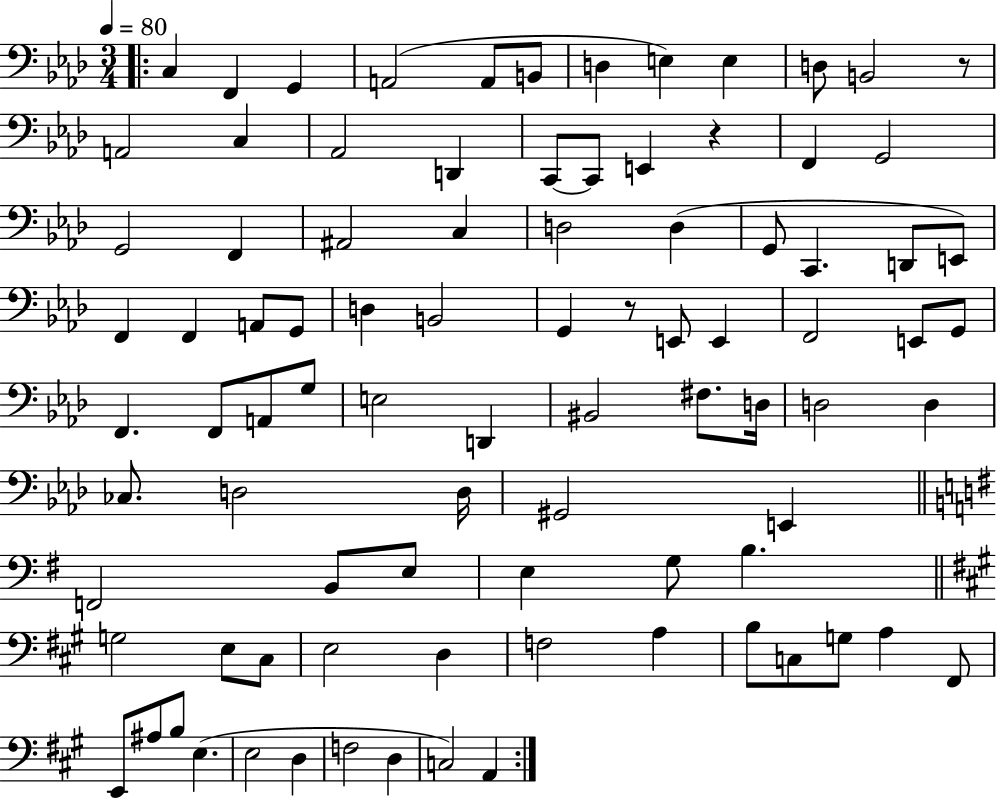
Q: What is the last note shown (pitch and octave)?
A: A2